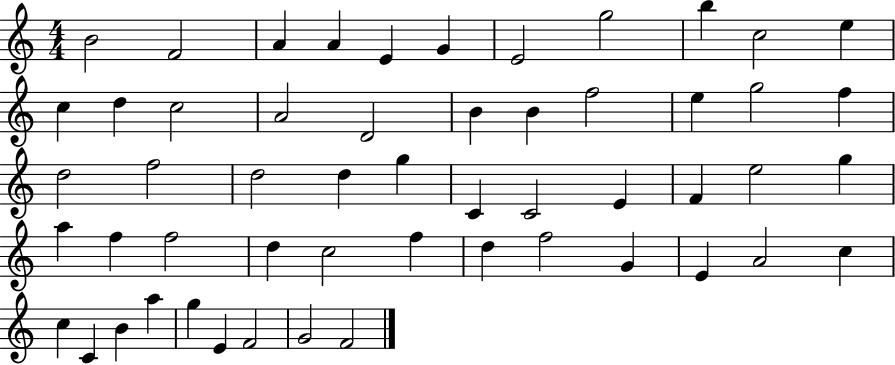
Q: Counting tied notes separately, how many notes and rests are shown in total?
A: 54